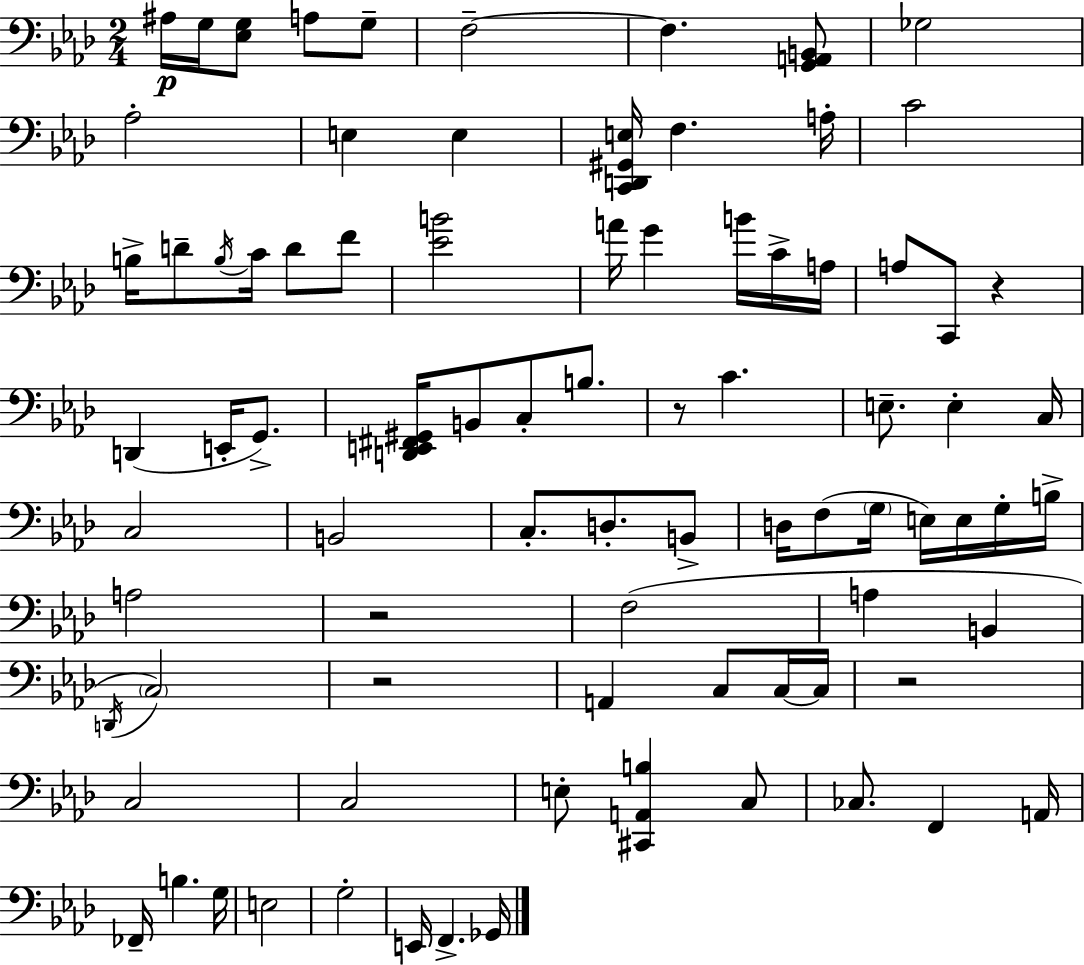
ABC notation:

X:1
T:
M:2/4
L:1/8
K:Ab clef=bass
!p!^A,/2 G,/2 [E,G,] =A, !tenuto!G, | !tenuto!F,4- | F,3 [G,,=A,,=B,,] | _G,4 |
.A,4 | =E,2 =E,2 | [C,,=D,,^G,,=E,]/2 F,3 .=A,/2 | C4 |
!accent!=B,/2 !tenuto!=D {/=B,/2} C/2 =D F | [E=B]4 | =A/2 G2 =B/2 !accent!C/2 =A,/2 | =A, C,, z2 |
(=D,,2 .=E,,/2 !accent!G,,3/2) | [=D,,=E,,^F,,^G,,]/2 =B,, .C, =B,3/2 | z C3 | !tenuto!=E,3/2 .=E,2 C,/2 |
C,4 | =B,,4 | .C,3/2 .=D,3/2 !accent!=B,, | =D,/2 (F, G,/2 =E,/2) =E,/2 .G,/2 !accent!=B,/2 |
=A,4 | z4 | (F,4 | =A,2 =B,,2 |
{/=D,,/2} C,4) | z4 | =A,,2 C, C,/2- C,/2 | z4 |
C,4 | C,4 | .=E, [^C,,=A,,=B,]2 =C, | _C,3/2 F,,2 =A,,/2 |
!tenuto!_F,,/2 =B,3 G,/2 | =E,4 | .G,4 | =E,,/2 !accent!F,,3 _G,,/2 |]